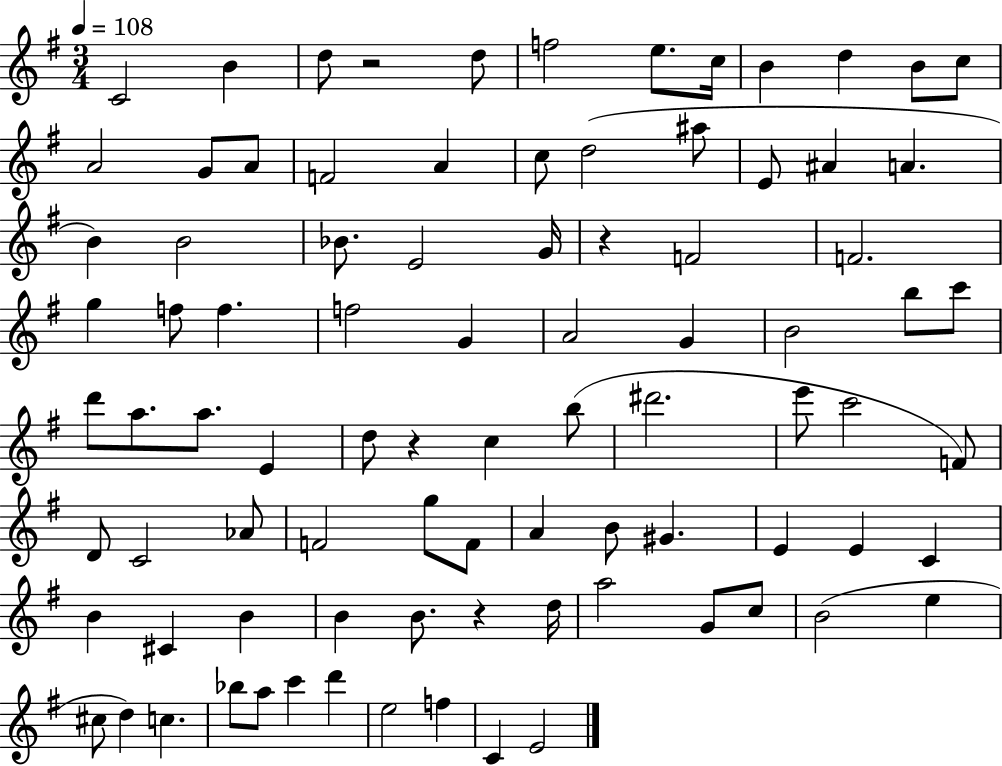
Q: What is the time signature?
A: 3/4